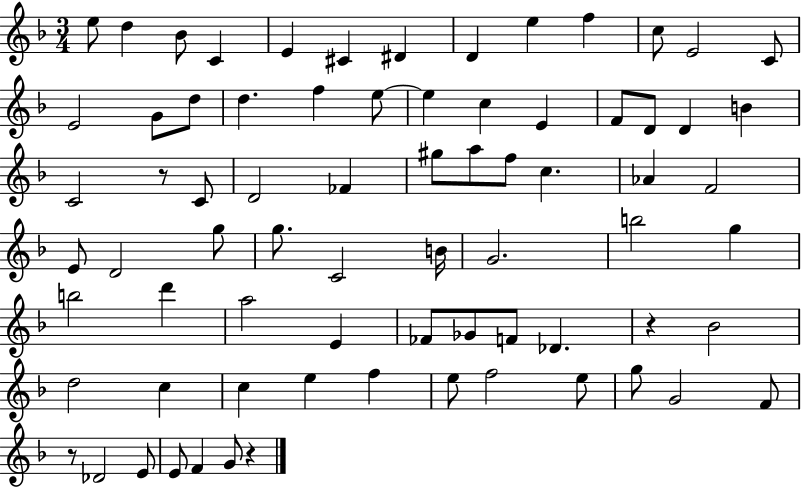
E5/e D5/q Bb4/e C4/q E4/q C#4/q D#4/q D4/q E5/q F5/q C5/e E4/h C4/e E4/h G4/e D5/e D5/q. F5/q E5/e E5/q C5/q E4/q F4/e D4/e D4/q B4/q C4/h R/e C4/e D4/h Fb4/q G#5/e A5/e F5/e C5/q. Ab4/q F4/h E4/e D4/h G5/e G5/e. C4/h B4/s G4/h. B5/h G5/q B5/h D6/q A5/h E4/q Fb4/e Gb4/e F4/e Db4/q. R/q Bb4/h D5/h C5/q C5/q E5/q F5/q E5/e F5/h E5/e G5/e G4/h F4/e R/e Db4/h E4/e E4/e F4/q G4/e R/q